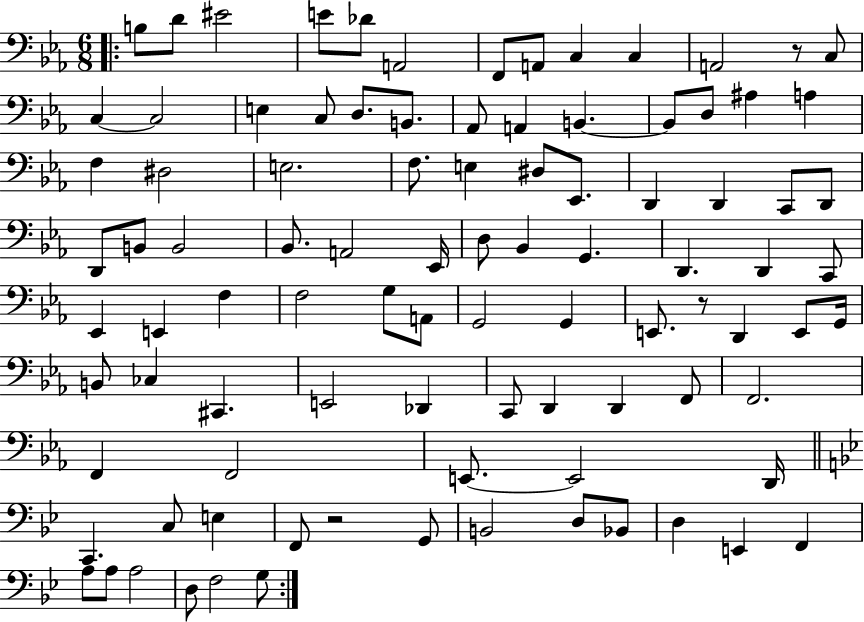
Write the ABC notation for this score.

X:1
T:
M:6/8
L:1/8
K:Eb clef=bass
|: =B, D ^E4 | =E _D =A,,4 | F,, =A,, C,2 C,2 | =A,,4 z C, |
C,2- C,4 | =E,2 C, D,3/2 =B,,3/2 | A,, =A,,2 =B,,3- | =B,, D, ^A,2 =A,2 |
F,2 ^D,4 | =E,6 | F,3/2 =E,2 ^D, _E,,3/2 | D,,2 D,,2 C,, D,, |
D,, =B,, =B,,4 | B,,3/2 =A,,4 E,,/2 | D, B,,2 G,,3 | D,,3 D,,2 C,, |
E,,2 =E,,2 F,2 | F,4 G, =A,, | G,,4 G,,2 | =E,,3/2 z D,,2 =E,, G,,/2 |
=B,, _C,2 ^C,,3 | =E,,4 _D,,2 | C,, D,,2 D,,2 F,, | F,,6 |
F,,2 F,,4 | =E,,3/2- =E,,4 D,,/2 ||
K:Gm clef=bass
C,,3 C, =E,2 | F,, z4 G,, | =B,,4 D, _B,, | D,2 =E,,2 F,,2 |
A, A, A,4 | D, F,4 G, :|